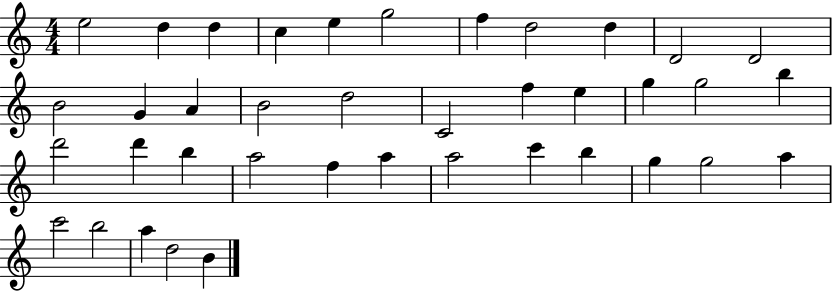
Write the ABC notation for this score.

X:1
T:
M:4/4
L:1/8
K:C
e4 d2 d2 | c2 e2 g4 | f2 d4 d2 | D4 D4 |
B4 G2 A2 | B4 d4 | C4 f2 e2 | g2 g4 b2 |
d'4 d'2 b2 | a4 f2 a2 | a4 c'2 b2 | g2 g4 a2 |
c'4 b4 | a2 d4 B2 |]